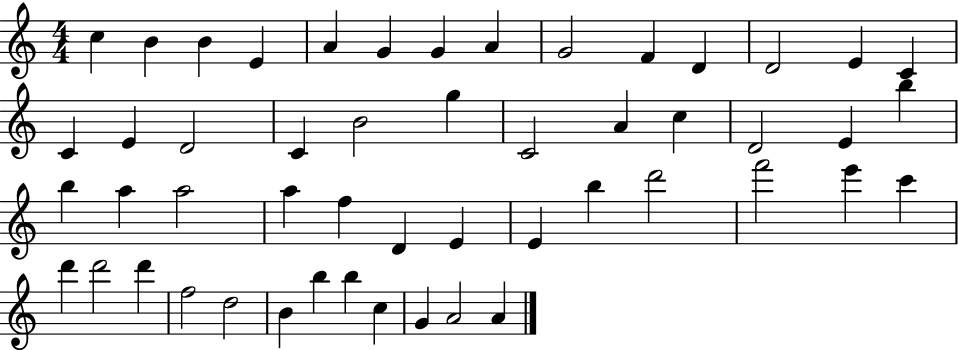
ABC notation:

X:1
T:
M:4/4
L:1/8
K:C
c2 B2 B2 E2 | A2 G2 G2 A2 | G4 F2 D2 | D4 E2 C2 |
C2 E2 D4 | C2 B4 g2 | C4 A2 c2 | D4 E2 b2 |
b2 a2 a4 | a2 f2 D2 E2 | E2 b2 d'4 | f'4 e'2 c'2 |
d'2 d'4 d'2 | f4 d4 | B2 b2 b2 c2 | G2 A4 A2 |]